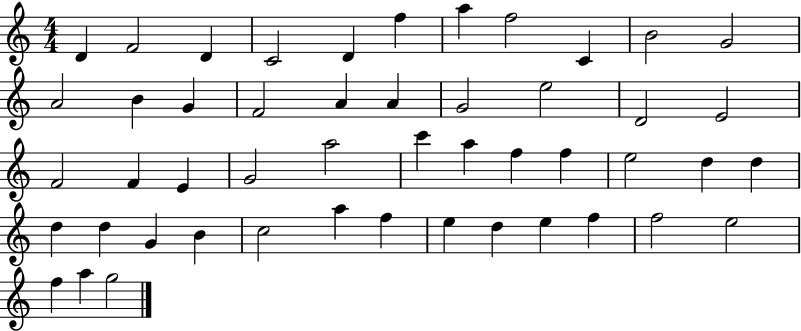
{
  \clef treble
  \numericTimeSignature
  \time 4/4
  \key c \major
  d'4 f'2 d'4 | c'2 d'4 f''4 | a''4 f''2 c'4 | b'2 g'2 | \break a'2 b'4 g'4 | f'2 a'4 a'4 | g'2 e''2 | d'2 e'2 | \break f'2 f'4 e'4 | g'2 a''2 | c'''4 a''4 f''4 f''4 | e''2 d''4 d''4 | \break d''4 d''4 g'4 b'4 | c''2 a''4 f''4 | e''4 d''4 e''4 f''4 | f''2 e''2 | \break f''4 a''4 g''2 | \bar "|."
}